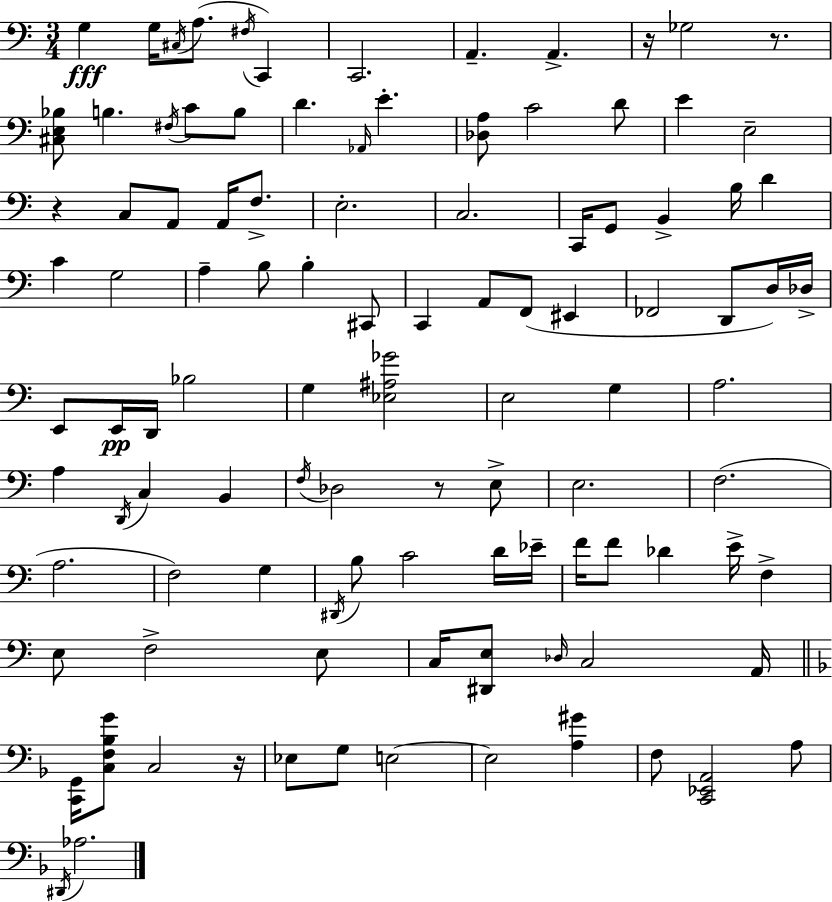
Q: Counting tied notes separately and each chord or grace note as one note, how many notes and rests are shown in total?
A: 105